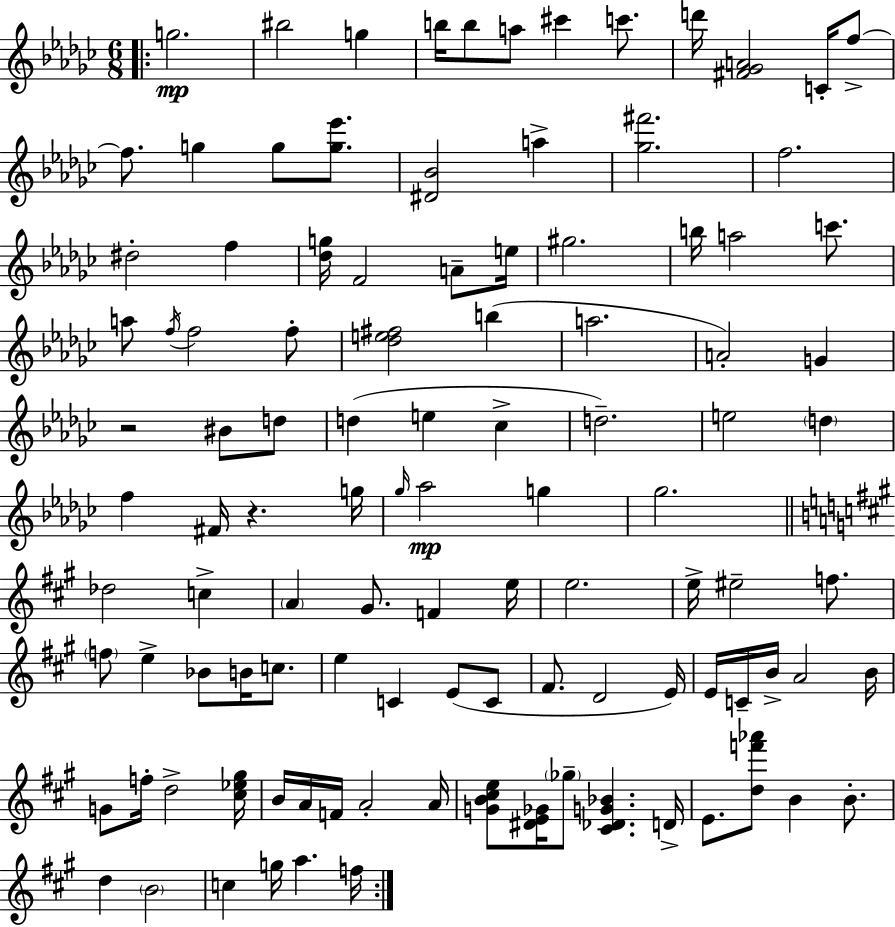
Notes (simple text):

G5/h. B#5/h G5/q B5/s B5/e A5/e C#6/q C6/e. D6/s [F#4,Gb4,A4]/h C4/s F5/e F5/e. G5/q G5/e [G5,Eb6]/e. [D#4,Bb4]/h A5/q [Gb5,F#6]/h. F5/h. D#5/h F5/q [Db5,G5]/s F4/h A4/e E5/s G#5/h. B5/s A5/h C6/e. A5/e {F5/s} F5/h F5/e [Db5,E5,F#5]/h B5/q A5/h. A4/h G4/q R/h B#4/e D5/e D5/q E5/q Cb5/q D5/h. E5/h D5/q F5/q F#4/s R/q. G5/s {Gb5/s} Ab5/h G5/q Gb5/h. Db5/h C5/q A4/q G#4/e. F4/q E5/s E5/h. E5/s E#5/h F5/e. F5/e E5/q Bb4/e B4/s C5/e. E5/q C4/q E4/e C4/e F#4/e. D4/h E4/s E4/s C4/s B4/s A4/h B4/s G4/e F5/s D5/h [C#5,Eb5,G#5]/s B4/s A4/s F4/s A4/h A4/s [G4,B4,C#5,E5]/e [D#4,E4,Gb4]/s Gb5/e [C#4,Db4,G4,Bb4]/q. D4/s E4/e. [D5,F6,Ab6]/e B4/q B4/e. D5/q B4/h C5/q G5/s A5/q. F5/s